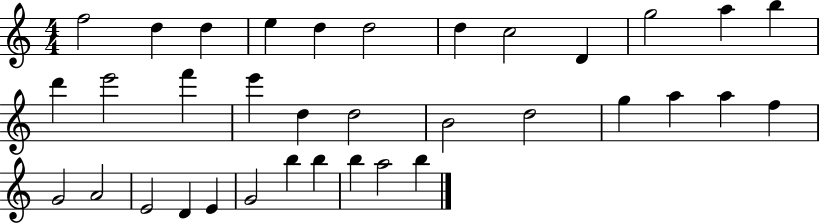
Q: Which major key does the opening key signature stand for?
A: C major